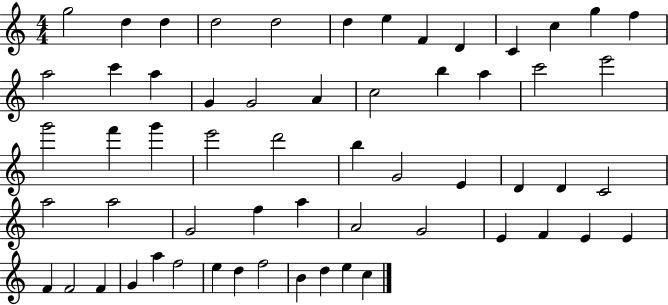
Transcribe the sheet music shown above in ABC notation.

X:1
T:
M:4/4
L:1/8
K:C
g4 d2 d2 | d4 d4 | d2 e2 F2 D2 | C2 c2 g2 f2 |
a4 c'2 a2 | G2 G4 A2 | c4 b2 a2 | c'4 e'4 |
g'4 f'2 g'2 | e'4 d'4 | b2 G4 E2 | D2 D2 C4 |
a4 a4 | G4 f2 a2 | A4 G4 | E2 F2 E2 E2 |
F2 F4 F2 | G2 a2 f4 | e2 d2 f4 | B2 d2 e2 c2 |]